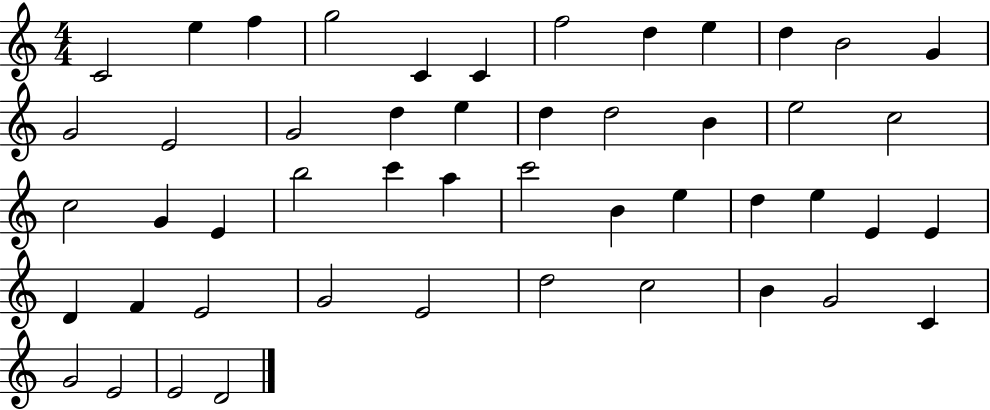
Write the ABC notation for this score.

X:1
T:
M:4/4
L:1/8
K:C
C4 e2 f2 | g4 C2 C2 | f4 d2 e2 | d2 B4 G2 |
G4 E4 | G4 d2 e2 | d2 d4 B2 | e4 c4 |
c4 G2 E2 | b4 c'2 a2 | c'4 B2 e2 | d2 e2 E2 E2 |
D2 F2 E4 | G4 E4 | d4 c4 | B2 G4 C2 |
G4 E4 | E4 D4 |]